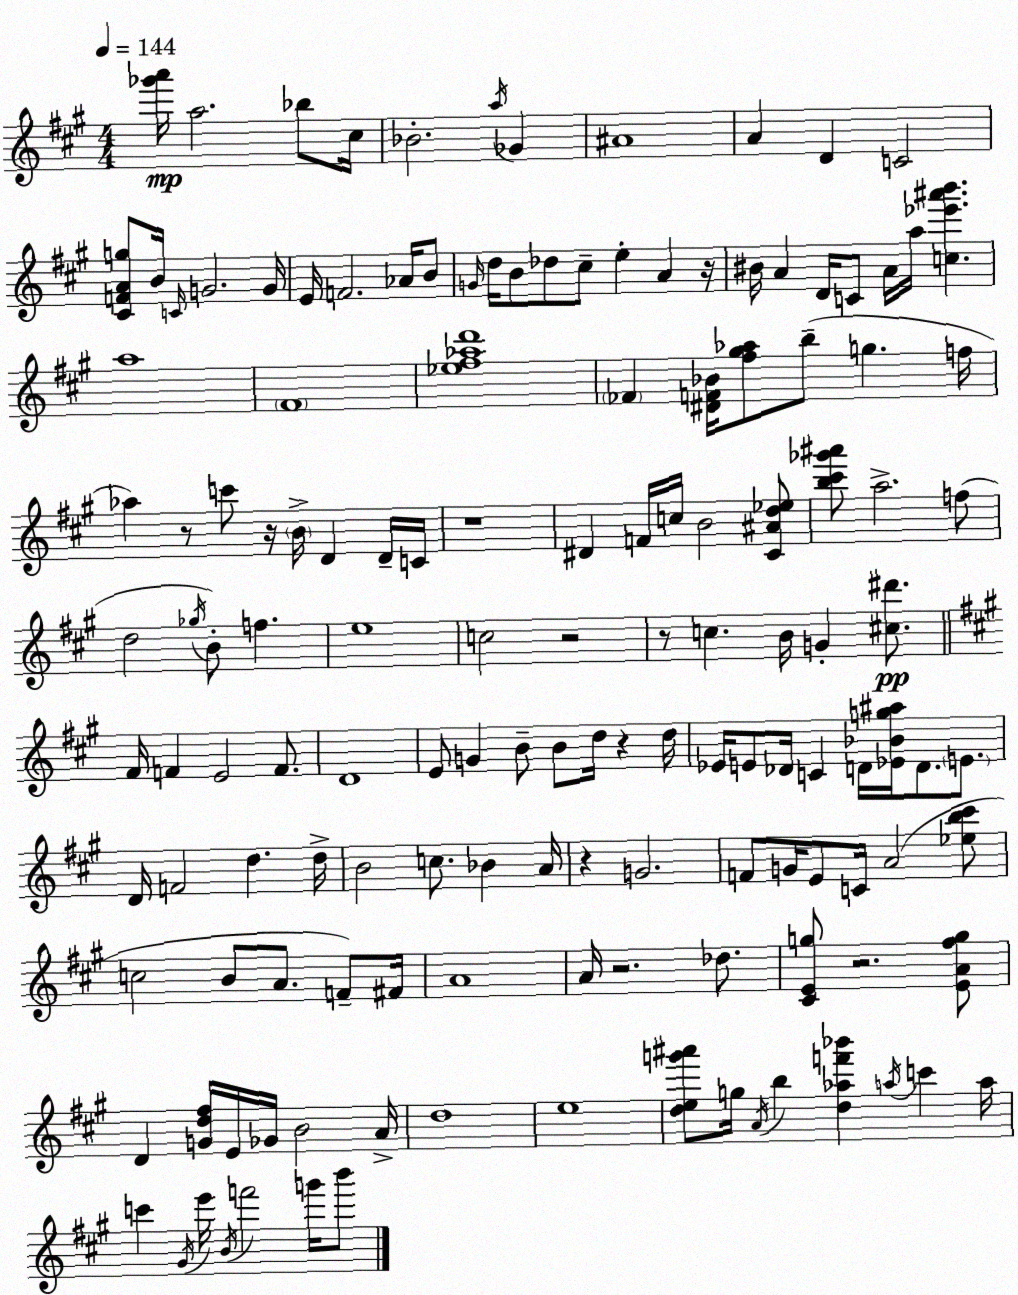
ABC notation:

X:1
T:
M:4/4
L:1/8
Q:1/4=144
K:A
!mp![_g'a']/2 a6 _b c/2 | ._B6 {/a/2} _G2 | ^A8 | A2 D2 =C4 |
[C=FA=g] B/2 {=C/2} =G6 =G/2 | E/2 =F6 _A/2 B | {=G/2} d/2 B _d !tenuto!c .e2 A2 z/2 | ^B/2 A2 D/2 =C A/2 a/2 [=c_e'^a'=b']3 |
a8 | F8 | [_ef_ad']8 | _F2 [^D=F_B]/2 [^fg_a] (!tenuto!=b =g3 =f/2 |
_a2) z =c' z/2 !accent!B/2 D2 !tenuto!D/2 =C/2 | z8 | ^D2 =F/2 =c/2 B4 [^C^A=d_e] | [bc'_g'^a'] !accent!=a6 (=f |
d4 {/_g/2} .B) =f3 | e8 | =c4 z4 | z =c3 B/2 .=G2 !pp![^c^d']3/2 ||
K:A
F/2 =F2 E4 =F3/2 | D8 | E =G2 !tenuto!B B d/2 z2 d/2 | _E/2 =E _D/2 =C2 =D/2 [_E_B=g^a]/2 =D3/2 =E3/2 |
D/2 =F4 d3 !accent!d/2 | B4 =c3/2 _B2 A/2 | z2 =G6 | =F =G/2 E =C/2 (A4 [_eb^c'] |
=c4 B A3/2 !tenuto!=F) ^F/2 | A8 | A/2 z6 _d3/2 | [CE=g] z6 [EAf=g] |
D2 [=Gdf]/2 E/2 _G/2 B4 !accent!A/2 | d8 | e8 | [de=g'^a'] =g/2 {/=A/2} b2 [d_a=f'_b']2 {/=a/2} =c'2 =a/2 |
=c'2 {/G/2} e'/2 {/B/2} =f'4 =g'/2 b' |]